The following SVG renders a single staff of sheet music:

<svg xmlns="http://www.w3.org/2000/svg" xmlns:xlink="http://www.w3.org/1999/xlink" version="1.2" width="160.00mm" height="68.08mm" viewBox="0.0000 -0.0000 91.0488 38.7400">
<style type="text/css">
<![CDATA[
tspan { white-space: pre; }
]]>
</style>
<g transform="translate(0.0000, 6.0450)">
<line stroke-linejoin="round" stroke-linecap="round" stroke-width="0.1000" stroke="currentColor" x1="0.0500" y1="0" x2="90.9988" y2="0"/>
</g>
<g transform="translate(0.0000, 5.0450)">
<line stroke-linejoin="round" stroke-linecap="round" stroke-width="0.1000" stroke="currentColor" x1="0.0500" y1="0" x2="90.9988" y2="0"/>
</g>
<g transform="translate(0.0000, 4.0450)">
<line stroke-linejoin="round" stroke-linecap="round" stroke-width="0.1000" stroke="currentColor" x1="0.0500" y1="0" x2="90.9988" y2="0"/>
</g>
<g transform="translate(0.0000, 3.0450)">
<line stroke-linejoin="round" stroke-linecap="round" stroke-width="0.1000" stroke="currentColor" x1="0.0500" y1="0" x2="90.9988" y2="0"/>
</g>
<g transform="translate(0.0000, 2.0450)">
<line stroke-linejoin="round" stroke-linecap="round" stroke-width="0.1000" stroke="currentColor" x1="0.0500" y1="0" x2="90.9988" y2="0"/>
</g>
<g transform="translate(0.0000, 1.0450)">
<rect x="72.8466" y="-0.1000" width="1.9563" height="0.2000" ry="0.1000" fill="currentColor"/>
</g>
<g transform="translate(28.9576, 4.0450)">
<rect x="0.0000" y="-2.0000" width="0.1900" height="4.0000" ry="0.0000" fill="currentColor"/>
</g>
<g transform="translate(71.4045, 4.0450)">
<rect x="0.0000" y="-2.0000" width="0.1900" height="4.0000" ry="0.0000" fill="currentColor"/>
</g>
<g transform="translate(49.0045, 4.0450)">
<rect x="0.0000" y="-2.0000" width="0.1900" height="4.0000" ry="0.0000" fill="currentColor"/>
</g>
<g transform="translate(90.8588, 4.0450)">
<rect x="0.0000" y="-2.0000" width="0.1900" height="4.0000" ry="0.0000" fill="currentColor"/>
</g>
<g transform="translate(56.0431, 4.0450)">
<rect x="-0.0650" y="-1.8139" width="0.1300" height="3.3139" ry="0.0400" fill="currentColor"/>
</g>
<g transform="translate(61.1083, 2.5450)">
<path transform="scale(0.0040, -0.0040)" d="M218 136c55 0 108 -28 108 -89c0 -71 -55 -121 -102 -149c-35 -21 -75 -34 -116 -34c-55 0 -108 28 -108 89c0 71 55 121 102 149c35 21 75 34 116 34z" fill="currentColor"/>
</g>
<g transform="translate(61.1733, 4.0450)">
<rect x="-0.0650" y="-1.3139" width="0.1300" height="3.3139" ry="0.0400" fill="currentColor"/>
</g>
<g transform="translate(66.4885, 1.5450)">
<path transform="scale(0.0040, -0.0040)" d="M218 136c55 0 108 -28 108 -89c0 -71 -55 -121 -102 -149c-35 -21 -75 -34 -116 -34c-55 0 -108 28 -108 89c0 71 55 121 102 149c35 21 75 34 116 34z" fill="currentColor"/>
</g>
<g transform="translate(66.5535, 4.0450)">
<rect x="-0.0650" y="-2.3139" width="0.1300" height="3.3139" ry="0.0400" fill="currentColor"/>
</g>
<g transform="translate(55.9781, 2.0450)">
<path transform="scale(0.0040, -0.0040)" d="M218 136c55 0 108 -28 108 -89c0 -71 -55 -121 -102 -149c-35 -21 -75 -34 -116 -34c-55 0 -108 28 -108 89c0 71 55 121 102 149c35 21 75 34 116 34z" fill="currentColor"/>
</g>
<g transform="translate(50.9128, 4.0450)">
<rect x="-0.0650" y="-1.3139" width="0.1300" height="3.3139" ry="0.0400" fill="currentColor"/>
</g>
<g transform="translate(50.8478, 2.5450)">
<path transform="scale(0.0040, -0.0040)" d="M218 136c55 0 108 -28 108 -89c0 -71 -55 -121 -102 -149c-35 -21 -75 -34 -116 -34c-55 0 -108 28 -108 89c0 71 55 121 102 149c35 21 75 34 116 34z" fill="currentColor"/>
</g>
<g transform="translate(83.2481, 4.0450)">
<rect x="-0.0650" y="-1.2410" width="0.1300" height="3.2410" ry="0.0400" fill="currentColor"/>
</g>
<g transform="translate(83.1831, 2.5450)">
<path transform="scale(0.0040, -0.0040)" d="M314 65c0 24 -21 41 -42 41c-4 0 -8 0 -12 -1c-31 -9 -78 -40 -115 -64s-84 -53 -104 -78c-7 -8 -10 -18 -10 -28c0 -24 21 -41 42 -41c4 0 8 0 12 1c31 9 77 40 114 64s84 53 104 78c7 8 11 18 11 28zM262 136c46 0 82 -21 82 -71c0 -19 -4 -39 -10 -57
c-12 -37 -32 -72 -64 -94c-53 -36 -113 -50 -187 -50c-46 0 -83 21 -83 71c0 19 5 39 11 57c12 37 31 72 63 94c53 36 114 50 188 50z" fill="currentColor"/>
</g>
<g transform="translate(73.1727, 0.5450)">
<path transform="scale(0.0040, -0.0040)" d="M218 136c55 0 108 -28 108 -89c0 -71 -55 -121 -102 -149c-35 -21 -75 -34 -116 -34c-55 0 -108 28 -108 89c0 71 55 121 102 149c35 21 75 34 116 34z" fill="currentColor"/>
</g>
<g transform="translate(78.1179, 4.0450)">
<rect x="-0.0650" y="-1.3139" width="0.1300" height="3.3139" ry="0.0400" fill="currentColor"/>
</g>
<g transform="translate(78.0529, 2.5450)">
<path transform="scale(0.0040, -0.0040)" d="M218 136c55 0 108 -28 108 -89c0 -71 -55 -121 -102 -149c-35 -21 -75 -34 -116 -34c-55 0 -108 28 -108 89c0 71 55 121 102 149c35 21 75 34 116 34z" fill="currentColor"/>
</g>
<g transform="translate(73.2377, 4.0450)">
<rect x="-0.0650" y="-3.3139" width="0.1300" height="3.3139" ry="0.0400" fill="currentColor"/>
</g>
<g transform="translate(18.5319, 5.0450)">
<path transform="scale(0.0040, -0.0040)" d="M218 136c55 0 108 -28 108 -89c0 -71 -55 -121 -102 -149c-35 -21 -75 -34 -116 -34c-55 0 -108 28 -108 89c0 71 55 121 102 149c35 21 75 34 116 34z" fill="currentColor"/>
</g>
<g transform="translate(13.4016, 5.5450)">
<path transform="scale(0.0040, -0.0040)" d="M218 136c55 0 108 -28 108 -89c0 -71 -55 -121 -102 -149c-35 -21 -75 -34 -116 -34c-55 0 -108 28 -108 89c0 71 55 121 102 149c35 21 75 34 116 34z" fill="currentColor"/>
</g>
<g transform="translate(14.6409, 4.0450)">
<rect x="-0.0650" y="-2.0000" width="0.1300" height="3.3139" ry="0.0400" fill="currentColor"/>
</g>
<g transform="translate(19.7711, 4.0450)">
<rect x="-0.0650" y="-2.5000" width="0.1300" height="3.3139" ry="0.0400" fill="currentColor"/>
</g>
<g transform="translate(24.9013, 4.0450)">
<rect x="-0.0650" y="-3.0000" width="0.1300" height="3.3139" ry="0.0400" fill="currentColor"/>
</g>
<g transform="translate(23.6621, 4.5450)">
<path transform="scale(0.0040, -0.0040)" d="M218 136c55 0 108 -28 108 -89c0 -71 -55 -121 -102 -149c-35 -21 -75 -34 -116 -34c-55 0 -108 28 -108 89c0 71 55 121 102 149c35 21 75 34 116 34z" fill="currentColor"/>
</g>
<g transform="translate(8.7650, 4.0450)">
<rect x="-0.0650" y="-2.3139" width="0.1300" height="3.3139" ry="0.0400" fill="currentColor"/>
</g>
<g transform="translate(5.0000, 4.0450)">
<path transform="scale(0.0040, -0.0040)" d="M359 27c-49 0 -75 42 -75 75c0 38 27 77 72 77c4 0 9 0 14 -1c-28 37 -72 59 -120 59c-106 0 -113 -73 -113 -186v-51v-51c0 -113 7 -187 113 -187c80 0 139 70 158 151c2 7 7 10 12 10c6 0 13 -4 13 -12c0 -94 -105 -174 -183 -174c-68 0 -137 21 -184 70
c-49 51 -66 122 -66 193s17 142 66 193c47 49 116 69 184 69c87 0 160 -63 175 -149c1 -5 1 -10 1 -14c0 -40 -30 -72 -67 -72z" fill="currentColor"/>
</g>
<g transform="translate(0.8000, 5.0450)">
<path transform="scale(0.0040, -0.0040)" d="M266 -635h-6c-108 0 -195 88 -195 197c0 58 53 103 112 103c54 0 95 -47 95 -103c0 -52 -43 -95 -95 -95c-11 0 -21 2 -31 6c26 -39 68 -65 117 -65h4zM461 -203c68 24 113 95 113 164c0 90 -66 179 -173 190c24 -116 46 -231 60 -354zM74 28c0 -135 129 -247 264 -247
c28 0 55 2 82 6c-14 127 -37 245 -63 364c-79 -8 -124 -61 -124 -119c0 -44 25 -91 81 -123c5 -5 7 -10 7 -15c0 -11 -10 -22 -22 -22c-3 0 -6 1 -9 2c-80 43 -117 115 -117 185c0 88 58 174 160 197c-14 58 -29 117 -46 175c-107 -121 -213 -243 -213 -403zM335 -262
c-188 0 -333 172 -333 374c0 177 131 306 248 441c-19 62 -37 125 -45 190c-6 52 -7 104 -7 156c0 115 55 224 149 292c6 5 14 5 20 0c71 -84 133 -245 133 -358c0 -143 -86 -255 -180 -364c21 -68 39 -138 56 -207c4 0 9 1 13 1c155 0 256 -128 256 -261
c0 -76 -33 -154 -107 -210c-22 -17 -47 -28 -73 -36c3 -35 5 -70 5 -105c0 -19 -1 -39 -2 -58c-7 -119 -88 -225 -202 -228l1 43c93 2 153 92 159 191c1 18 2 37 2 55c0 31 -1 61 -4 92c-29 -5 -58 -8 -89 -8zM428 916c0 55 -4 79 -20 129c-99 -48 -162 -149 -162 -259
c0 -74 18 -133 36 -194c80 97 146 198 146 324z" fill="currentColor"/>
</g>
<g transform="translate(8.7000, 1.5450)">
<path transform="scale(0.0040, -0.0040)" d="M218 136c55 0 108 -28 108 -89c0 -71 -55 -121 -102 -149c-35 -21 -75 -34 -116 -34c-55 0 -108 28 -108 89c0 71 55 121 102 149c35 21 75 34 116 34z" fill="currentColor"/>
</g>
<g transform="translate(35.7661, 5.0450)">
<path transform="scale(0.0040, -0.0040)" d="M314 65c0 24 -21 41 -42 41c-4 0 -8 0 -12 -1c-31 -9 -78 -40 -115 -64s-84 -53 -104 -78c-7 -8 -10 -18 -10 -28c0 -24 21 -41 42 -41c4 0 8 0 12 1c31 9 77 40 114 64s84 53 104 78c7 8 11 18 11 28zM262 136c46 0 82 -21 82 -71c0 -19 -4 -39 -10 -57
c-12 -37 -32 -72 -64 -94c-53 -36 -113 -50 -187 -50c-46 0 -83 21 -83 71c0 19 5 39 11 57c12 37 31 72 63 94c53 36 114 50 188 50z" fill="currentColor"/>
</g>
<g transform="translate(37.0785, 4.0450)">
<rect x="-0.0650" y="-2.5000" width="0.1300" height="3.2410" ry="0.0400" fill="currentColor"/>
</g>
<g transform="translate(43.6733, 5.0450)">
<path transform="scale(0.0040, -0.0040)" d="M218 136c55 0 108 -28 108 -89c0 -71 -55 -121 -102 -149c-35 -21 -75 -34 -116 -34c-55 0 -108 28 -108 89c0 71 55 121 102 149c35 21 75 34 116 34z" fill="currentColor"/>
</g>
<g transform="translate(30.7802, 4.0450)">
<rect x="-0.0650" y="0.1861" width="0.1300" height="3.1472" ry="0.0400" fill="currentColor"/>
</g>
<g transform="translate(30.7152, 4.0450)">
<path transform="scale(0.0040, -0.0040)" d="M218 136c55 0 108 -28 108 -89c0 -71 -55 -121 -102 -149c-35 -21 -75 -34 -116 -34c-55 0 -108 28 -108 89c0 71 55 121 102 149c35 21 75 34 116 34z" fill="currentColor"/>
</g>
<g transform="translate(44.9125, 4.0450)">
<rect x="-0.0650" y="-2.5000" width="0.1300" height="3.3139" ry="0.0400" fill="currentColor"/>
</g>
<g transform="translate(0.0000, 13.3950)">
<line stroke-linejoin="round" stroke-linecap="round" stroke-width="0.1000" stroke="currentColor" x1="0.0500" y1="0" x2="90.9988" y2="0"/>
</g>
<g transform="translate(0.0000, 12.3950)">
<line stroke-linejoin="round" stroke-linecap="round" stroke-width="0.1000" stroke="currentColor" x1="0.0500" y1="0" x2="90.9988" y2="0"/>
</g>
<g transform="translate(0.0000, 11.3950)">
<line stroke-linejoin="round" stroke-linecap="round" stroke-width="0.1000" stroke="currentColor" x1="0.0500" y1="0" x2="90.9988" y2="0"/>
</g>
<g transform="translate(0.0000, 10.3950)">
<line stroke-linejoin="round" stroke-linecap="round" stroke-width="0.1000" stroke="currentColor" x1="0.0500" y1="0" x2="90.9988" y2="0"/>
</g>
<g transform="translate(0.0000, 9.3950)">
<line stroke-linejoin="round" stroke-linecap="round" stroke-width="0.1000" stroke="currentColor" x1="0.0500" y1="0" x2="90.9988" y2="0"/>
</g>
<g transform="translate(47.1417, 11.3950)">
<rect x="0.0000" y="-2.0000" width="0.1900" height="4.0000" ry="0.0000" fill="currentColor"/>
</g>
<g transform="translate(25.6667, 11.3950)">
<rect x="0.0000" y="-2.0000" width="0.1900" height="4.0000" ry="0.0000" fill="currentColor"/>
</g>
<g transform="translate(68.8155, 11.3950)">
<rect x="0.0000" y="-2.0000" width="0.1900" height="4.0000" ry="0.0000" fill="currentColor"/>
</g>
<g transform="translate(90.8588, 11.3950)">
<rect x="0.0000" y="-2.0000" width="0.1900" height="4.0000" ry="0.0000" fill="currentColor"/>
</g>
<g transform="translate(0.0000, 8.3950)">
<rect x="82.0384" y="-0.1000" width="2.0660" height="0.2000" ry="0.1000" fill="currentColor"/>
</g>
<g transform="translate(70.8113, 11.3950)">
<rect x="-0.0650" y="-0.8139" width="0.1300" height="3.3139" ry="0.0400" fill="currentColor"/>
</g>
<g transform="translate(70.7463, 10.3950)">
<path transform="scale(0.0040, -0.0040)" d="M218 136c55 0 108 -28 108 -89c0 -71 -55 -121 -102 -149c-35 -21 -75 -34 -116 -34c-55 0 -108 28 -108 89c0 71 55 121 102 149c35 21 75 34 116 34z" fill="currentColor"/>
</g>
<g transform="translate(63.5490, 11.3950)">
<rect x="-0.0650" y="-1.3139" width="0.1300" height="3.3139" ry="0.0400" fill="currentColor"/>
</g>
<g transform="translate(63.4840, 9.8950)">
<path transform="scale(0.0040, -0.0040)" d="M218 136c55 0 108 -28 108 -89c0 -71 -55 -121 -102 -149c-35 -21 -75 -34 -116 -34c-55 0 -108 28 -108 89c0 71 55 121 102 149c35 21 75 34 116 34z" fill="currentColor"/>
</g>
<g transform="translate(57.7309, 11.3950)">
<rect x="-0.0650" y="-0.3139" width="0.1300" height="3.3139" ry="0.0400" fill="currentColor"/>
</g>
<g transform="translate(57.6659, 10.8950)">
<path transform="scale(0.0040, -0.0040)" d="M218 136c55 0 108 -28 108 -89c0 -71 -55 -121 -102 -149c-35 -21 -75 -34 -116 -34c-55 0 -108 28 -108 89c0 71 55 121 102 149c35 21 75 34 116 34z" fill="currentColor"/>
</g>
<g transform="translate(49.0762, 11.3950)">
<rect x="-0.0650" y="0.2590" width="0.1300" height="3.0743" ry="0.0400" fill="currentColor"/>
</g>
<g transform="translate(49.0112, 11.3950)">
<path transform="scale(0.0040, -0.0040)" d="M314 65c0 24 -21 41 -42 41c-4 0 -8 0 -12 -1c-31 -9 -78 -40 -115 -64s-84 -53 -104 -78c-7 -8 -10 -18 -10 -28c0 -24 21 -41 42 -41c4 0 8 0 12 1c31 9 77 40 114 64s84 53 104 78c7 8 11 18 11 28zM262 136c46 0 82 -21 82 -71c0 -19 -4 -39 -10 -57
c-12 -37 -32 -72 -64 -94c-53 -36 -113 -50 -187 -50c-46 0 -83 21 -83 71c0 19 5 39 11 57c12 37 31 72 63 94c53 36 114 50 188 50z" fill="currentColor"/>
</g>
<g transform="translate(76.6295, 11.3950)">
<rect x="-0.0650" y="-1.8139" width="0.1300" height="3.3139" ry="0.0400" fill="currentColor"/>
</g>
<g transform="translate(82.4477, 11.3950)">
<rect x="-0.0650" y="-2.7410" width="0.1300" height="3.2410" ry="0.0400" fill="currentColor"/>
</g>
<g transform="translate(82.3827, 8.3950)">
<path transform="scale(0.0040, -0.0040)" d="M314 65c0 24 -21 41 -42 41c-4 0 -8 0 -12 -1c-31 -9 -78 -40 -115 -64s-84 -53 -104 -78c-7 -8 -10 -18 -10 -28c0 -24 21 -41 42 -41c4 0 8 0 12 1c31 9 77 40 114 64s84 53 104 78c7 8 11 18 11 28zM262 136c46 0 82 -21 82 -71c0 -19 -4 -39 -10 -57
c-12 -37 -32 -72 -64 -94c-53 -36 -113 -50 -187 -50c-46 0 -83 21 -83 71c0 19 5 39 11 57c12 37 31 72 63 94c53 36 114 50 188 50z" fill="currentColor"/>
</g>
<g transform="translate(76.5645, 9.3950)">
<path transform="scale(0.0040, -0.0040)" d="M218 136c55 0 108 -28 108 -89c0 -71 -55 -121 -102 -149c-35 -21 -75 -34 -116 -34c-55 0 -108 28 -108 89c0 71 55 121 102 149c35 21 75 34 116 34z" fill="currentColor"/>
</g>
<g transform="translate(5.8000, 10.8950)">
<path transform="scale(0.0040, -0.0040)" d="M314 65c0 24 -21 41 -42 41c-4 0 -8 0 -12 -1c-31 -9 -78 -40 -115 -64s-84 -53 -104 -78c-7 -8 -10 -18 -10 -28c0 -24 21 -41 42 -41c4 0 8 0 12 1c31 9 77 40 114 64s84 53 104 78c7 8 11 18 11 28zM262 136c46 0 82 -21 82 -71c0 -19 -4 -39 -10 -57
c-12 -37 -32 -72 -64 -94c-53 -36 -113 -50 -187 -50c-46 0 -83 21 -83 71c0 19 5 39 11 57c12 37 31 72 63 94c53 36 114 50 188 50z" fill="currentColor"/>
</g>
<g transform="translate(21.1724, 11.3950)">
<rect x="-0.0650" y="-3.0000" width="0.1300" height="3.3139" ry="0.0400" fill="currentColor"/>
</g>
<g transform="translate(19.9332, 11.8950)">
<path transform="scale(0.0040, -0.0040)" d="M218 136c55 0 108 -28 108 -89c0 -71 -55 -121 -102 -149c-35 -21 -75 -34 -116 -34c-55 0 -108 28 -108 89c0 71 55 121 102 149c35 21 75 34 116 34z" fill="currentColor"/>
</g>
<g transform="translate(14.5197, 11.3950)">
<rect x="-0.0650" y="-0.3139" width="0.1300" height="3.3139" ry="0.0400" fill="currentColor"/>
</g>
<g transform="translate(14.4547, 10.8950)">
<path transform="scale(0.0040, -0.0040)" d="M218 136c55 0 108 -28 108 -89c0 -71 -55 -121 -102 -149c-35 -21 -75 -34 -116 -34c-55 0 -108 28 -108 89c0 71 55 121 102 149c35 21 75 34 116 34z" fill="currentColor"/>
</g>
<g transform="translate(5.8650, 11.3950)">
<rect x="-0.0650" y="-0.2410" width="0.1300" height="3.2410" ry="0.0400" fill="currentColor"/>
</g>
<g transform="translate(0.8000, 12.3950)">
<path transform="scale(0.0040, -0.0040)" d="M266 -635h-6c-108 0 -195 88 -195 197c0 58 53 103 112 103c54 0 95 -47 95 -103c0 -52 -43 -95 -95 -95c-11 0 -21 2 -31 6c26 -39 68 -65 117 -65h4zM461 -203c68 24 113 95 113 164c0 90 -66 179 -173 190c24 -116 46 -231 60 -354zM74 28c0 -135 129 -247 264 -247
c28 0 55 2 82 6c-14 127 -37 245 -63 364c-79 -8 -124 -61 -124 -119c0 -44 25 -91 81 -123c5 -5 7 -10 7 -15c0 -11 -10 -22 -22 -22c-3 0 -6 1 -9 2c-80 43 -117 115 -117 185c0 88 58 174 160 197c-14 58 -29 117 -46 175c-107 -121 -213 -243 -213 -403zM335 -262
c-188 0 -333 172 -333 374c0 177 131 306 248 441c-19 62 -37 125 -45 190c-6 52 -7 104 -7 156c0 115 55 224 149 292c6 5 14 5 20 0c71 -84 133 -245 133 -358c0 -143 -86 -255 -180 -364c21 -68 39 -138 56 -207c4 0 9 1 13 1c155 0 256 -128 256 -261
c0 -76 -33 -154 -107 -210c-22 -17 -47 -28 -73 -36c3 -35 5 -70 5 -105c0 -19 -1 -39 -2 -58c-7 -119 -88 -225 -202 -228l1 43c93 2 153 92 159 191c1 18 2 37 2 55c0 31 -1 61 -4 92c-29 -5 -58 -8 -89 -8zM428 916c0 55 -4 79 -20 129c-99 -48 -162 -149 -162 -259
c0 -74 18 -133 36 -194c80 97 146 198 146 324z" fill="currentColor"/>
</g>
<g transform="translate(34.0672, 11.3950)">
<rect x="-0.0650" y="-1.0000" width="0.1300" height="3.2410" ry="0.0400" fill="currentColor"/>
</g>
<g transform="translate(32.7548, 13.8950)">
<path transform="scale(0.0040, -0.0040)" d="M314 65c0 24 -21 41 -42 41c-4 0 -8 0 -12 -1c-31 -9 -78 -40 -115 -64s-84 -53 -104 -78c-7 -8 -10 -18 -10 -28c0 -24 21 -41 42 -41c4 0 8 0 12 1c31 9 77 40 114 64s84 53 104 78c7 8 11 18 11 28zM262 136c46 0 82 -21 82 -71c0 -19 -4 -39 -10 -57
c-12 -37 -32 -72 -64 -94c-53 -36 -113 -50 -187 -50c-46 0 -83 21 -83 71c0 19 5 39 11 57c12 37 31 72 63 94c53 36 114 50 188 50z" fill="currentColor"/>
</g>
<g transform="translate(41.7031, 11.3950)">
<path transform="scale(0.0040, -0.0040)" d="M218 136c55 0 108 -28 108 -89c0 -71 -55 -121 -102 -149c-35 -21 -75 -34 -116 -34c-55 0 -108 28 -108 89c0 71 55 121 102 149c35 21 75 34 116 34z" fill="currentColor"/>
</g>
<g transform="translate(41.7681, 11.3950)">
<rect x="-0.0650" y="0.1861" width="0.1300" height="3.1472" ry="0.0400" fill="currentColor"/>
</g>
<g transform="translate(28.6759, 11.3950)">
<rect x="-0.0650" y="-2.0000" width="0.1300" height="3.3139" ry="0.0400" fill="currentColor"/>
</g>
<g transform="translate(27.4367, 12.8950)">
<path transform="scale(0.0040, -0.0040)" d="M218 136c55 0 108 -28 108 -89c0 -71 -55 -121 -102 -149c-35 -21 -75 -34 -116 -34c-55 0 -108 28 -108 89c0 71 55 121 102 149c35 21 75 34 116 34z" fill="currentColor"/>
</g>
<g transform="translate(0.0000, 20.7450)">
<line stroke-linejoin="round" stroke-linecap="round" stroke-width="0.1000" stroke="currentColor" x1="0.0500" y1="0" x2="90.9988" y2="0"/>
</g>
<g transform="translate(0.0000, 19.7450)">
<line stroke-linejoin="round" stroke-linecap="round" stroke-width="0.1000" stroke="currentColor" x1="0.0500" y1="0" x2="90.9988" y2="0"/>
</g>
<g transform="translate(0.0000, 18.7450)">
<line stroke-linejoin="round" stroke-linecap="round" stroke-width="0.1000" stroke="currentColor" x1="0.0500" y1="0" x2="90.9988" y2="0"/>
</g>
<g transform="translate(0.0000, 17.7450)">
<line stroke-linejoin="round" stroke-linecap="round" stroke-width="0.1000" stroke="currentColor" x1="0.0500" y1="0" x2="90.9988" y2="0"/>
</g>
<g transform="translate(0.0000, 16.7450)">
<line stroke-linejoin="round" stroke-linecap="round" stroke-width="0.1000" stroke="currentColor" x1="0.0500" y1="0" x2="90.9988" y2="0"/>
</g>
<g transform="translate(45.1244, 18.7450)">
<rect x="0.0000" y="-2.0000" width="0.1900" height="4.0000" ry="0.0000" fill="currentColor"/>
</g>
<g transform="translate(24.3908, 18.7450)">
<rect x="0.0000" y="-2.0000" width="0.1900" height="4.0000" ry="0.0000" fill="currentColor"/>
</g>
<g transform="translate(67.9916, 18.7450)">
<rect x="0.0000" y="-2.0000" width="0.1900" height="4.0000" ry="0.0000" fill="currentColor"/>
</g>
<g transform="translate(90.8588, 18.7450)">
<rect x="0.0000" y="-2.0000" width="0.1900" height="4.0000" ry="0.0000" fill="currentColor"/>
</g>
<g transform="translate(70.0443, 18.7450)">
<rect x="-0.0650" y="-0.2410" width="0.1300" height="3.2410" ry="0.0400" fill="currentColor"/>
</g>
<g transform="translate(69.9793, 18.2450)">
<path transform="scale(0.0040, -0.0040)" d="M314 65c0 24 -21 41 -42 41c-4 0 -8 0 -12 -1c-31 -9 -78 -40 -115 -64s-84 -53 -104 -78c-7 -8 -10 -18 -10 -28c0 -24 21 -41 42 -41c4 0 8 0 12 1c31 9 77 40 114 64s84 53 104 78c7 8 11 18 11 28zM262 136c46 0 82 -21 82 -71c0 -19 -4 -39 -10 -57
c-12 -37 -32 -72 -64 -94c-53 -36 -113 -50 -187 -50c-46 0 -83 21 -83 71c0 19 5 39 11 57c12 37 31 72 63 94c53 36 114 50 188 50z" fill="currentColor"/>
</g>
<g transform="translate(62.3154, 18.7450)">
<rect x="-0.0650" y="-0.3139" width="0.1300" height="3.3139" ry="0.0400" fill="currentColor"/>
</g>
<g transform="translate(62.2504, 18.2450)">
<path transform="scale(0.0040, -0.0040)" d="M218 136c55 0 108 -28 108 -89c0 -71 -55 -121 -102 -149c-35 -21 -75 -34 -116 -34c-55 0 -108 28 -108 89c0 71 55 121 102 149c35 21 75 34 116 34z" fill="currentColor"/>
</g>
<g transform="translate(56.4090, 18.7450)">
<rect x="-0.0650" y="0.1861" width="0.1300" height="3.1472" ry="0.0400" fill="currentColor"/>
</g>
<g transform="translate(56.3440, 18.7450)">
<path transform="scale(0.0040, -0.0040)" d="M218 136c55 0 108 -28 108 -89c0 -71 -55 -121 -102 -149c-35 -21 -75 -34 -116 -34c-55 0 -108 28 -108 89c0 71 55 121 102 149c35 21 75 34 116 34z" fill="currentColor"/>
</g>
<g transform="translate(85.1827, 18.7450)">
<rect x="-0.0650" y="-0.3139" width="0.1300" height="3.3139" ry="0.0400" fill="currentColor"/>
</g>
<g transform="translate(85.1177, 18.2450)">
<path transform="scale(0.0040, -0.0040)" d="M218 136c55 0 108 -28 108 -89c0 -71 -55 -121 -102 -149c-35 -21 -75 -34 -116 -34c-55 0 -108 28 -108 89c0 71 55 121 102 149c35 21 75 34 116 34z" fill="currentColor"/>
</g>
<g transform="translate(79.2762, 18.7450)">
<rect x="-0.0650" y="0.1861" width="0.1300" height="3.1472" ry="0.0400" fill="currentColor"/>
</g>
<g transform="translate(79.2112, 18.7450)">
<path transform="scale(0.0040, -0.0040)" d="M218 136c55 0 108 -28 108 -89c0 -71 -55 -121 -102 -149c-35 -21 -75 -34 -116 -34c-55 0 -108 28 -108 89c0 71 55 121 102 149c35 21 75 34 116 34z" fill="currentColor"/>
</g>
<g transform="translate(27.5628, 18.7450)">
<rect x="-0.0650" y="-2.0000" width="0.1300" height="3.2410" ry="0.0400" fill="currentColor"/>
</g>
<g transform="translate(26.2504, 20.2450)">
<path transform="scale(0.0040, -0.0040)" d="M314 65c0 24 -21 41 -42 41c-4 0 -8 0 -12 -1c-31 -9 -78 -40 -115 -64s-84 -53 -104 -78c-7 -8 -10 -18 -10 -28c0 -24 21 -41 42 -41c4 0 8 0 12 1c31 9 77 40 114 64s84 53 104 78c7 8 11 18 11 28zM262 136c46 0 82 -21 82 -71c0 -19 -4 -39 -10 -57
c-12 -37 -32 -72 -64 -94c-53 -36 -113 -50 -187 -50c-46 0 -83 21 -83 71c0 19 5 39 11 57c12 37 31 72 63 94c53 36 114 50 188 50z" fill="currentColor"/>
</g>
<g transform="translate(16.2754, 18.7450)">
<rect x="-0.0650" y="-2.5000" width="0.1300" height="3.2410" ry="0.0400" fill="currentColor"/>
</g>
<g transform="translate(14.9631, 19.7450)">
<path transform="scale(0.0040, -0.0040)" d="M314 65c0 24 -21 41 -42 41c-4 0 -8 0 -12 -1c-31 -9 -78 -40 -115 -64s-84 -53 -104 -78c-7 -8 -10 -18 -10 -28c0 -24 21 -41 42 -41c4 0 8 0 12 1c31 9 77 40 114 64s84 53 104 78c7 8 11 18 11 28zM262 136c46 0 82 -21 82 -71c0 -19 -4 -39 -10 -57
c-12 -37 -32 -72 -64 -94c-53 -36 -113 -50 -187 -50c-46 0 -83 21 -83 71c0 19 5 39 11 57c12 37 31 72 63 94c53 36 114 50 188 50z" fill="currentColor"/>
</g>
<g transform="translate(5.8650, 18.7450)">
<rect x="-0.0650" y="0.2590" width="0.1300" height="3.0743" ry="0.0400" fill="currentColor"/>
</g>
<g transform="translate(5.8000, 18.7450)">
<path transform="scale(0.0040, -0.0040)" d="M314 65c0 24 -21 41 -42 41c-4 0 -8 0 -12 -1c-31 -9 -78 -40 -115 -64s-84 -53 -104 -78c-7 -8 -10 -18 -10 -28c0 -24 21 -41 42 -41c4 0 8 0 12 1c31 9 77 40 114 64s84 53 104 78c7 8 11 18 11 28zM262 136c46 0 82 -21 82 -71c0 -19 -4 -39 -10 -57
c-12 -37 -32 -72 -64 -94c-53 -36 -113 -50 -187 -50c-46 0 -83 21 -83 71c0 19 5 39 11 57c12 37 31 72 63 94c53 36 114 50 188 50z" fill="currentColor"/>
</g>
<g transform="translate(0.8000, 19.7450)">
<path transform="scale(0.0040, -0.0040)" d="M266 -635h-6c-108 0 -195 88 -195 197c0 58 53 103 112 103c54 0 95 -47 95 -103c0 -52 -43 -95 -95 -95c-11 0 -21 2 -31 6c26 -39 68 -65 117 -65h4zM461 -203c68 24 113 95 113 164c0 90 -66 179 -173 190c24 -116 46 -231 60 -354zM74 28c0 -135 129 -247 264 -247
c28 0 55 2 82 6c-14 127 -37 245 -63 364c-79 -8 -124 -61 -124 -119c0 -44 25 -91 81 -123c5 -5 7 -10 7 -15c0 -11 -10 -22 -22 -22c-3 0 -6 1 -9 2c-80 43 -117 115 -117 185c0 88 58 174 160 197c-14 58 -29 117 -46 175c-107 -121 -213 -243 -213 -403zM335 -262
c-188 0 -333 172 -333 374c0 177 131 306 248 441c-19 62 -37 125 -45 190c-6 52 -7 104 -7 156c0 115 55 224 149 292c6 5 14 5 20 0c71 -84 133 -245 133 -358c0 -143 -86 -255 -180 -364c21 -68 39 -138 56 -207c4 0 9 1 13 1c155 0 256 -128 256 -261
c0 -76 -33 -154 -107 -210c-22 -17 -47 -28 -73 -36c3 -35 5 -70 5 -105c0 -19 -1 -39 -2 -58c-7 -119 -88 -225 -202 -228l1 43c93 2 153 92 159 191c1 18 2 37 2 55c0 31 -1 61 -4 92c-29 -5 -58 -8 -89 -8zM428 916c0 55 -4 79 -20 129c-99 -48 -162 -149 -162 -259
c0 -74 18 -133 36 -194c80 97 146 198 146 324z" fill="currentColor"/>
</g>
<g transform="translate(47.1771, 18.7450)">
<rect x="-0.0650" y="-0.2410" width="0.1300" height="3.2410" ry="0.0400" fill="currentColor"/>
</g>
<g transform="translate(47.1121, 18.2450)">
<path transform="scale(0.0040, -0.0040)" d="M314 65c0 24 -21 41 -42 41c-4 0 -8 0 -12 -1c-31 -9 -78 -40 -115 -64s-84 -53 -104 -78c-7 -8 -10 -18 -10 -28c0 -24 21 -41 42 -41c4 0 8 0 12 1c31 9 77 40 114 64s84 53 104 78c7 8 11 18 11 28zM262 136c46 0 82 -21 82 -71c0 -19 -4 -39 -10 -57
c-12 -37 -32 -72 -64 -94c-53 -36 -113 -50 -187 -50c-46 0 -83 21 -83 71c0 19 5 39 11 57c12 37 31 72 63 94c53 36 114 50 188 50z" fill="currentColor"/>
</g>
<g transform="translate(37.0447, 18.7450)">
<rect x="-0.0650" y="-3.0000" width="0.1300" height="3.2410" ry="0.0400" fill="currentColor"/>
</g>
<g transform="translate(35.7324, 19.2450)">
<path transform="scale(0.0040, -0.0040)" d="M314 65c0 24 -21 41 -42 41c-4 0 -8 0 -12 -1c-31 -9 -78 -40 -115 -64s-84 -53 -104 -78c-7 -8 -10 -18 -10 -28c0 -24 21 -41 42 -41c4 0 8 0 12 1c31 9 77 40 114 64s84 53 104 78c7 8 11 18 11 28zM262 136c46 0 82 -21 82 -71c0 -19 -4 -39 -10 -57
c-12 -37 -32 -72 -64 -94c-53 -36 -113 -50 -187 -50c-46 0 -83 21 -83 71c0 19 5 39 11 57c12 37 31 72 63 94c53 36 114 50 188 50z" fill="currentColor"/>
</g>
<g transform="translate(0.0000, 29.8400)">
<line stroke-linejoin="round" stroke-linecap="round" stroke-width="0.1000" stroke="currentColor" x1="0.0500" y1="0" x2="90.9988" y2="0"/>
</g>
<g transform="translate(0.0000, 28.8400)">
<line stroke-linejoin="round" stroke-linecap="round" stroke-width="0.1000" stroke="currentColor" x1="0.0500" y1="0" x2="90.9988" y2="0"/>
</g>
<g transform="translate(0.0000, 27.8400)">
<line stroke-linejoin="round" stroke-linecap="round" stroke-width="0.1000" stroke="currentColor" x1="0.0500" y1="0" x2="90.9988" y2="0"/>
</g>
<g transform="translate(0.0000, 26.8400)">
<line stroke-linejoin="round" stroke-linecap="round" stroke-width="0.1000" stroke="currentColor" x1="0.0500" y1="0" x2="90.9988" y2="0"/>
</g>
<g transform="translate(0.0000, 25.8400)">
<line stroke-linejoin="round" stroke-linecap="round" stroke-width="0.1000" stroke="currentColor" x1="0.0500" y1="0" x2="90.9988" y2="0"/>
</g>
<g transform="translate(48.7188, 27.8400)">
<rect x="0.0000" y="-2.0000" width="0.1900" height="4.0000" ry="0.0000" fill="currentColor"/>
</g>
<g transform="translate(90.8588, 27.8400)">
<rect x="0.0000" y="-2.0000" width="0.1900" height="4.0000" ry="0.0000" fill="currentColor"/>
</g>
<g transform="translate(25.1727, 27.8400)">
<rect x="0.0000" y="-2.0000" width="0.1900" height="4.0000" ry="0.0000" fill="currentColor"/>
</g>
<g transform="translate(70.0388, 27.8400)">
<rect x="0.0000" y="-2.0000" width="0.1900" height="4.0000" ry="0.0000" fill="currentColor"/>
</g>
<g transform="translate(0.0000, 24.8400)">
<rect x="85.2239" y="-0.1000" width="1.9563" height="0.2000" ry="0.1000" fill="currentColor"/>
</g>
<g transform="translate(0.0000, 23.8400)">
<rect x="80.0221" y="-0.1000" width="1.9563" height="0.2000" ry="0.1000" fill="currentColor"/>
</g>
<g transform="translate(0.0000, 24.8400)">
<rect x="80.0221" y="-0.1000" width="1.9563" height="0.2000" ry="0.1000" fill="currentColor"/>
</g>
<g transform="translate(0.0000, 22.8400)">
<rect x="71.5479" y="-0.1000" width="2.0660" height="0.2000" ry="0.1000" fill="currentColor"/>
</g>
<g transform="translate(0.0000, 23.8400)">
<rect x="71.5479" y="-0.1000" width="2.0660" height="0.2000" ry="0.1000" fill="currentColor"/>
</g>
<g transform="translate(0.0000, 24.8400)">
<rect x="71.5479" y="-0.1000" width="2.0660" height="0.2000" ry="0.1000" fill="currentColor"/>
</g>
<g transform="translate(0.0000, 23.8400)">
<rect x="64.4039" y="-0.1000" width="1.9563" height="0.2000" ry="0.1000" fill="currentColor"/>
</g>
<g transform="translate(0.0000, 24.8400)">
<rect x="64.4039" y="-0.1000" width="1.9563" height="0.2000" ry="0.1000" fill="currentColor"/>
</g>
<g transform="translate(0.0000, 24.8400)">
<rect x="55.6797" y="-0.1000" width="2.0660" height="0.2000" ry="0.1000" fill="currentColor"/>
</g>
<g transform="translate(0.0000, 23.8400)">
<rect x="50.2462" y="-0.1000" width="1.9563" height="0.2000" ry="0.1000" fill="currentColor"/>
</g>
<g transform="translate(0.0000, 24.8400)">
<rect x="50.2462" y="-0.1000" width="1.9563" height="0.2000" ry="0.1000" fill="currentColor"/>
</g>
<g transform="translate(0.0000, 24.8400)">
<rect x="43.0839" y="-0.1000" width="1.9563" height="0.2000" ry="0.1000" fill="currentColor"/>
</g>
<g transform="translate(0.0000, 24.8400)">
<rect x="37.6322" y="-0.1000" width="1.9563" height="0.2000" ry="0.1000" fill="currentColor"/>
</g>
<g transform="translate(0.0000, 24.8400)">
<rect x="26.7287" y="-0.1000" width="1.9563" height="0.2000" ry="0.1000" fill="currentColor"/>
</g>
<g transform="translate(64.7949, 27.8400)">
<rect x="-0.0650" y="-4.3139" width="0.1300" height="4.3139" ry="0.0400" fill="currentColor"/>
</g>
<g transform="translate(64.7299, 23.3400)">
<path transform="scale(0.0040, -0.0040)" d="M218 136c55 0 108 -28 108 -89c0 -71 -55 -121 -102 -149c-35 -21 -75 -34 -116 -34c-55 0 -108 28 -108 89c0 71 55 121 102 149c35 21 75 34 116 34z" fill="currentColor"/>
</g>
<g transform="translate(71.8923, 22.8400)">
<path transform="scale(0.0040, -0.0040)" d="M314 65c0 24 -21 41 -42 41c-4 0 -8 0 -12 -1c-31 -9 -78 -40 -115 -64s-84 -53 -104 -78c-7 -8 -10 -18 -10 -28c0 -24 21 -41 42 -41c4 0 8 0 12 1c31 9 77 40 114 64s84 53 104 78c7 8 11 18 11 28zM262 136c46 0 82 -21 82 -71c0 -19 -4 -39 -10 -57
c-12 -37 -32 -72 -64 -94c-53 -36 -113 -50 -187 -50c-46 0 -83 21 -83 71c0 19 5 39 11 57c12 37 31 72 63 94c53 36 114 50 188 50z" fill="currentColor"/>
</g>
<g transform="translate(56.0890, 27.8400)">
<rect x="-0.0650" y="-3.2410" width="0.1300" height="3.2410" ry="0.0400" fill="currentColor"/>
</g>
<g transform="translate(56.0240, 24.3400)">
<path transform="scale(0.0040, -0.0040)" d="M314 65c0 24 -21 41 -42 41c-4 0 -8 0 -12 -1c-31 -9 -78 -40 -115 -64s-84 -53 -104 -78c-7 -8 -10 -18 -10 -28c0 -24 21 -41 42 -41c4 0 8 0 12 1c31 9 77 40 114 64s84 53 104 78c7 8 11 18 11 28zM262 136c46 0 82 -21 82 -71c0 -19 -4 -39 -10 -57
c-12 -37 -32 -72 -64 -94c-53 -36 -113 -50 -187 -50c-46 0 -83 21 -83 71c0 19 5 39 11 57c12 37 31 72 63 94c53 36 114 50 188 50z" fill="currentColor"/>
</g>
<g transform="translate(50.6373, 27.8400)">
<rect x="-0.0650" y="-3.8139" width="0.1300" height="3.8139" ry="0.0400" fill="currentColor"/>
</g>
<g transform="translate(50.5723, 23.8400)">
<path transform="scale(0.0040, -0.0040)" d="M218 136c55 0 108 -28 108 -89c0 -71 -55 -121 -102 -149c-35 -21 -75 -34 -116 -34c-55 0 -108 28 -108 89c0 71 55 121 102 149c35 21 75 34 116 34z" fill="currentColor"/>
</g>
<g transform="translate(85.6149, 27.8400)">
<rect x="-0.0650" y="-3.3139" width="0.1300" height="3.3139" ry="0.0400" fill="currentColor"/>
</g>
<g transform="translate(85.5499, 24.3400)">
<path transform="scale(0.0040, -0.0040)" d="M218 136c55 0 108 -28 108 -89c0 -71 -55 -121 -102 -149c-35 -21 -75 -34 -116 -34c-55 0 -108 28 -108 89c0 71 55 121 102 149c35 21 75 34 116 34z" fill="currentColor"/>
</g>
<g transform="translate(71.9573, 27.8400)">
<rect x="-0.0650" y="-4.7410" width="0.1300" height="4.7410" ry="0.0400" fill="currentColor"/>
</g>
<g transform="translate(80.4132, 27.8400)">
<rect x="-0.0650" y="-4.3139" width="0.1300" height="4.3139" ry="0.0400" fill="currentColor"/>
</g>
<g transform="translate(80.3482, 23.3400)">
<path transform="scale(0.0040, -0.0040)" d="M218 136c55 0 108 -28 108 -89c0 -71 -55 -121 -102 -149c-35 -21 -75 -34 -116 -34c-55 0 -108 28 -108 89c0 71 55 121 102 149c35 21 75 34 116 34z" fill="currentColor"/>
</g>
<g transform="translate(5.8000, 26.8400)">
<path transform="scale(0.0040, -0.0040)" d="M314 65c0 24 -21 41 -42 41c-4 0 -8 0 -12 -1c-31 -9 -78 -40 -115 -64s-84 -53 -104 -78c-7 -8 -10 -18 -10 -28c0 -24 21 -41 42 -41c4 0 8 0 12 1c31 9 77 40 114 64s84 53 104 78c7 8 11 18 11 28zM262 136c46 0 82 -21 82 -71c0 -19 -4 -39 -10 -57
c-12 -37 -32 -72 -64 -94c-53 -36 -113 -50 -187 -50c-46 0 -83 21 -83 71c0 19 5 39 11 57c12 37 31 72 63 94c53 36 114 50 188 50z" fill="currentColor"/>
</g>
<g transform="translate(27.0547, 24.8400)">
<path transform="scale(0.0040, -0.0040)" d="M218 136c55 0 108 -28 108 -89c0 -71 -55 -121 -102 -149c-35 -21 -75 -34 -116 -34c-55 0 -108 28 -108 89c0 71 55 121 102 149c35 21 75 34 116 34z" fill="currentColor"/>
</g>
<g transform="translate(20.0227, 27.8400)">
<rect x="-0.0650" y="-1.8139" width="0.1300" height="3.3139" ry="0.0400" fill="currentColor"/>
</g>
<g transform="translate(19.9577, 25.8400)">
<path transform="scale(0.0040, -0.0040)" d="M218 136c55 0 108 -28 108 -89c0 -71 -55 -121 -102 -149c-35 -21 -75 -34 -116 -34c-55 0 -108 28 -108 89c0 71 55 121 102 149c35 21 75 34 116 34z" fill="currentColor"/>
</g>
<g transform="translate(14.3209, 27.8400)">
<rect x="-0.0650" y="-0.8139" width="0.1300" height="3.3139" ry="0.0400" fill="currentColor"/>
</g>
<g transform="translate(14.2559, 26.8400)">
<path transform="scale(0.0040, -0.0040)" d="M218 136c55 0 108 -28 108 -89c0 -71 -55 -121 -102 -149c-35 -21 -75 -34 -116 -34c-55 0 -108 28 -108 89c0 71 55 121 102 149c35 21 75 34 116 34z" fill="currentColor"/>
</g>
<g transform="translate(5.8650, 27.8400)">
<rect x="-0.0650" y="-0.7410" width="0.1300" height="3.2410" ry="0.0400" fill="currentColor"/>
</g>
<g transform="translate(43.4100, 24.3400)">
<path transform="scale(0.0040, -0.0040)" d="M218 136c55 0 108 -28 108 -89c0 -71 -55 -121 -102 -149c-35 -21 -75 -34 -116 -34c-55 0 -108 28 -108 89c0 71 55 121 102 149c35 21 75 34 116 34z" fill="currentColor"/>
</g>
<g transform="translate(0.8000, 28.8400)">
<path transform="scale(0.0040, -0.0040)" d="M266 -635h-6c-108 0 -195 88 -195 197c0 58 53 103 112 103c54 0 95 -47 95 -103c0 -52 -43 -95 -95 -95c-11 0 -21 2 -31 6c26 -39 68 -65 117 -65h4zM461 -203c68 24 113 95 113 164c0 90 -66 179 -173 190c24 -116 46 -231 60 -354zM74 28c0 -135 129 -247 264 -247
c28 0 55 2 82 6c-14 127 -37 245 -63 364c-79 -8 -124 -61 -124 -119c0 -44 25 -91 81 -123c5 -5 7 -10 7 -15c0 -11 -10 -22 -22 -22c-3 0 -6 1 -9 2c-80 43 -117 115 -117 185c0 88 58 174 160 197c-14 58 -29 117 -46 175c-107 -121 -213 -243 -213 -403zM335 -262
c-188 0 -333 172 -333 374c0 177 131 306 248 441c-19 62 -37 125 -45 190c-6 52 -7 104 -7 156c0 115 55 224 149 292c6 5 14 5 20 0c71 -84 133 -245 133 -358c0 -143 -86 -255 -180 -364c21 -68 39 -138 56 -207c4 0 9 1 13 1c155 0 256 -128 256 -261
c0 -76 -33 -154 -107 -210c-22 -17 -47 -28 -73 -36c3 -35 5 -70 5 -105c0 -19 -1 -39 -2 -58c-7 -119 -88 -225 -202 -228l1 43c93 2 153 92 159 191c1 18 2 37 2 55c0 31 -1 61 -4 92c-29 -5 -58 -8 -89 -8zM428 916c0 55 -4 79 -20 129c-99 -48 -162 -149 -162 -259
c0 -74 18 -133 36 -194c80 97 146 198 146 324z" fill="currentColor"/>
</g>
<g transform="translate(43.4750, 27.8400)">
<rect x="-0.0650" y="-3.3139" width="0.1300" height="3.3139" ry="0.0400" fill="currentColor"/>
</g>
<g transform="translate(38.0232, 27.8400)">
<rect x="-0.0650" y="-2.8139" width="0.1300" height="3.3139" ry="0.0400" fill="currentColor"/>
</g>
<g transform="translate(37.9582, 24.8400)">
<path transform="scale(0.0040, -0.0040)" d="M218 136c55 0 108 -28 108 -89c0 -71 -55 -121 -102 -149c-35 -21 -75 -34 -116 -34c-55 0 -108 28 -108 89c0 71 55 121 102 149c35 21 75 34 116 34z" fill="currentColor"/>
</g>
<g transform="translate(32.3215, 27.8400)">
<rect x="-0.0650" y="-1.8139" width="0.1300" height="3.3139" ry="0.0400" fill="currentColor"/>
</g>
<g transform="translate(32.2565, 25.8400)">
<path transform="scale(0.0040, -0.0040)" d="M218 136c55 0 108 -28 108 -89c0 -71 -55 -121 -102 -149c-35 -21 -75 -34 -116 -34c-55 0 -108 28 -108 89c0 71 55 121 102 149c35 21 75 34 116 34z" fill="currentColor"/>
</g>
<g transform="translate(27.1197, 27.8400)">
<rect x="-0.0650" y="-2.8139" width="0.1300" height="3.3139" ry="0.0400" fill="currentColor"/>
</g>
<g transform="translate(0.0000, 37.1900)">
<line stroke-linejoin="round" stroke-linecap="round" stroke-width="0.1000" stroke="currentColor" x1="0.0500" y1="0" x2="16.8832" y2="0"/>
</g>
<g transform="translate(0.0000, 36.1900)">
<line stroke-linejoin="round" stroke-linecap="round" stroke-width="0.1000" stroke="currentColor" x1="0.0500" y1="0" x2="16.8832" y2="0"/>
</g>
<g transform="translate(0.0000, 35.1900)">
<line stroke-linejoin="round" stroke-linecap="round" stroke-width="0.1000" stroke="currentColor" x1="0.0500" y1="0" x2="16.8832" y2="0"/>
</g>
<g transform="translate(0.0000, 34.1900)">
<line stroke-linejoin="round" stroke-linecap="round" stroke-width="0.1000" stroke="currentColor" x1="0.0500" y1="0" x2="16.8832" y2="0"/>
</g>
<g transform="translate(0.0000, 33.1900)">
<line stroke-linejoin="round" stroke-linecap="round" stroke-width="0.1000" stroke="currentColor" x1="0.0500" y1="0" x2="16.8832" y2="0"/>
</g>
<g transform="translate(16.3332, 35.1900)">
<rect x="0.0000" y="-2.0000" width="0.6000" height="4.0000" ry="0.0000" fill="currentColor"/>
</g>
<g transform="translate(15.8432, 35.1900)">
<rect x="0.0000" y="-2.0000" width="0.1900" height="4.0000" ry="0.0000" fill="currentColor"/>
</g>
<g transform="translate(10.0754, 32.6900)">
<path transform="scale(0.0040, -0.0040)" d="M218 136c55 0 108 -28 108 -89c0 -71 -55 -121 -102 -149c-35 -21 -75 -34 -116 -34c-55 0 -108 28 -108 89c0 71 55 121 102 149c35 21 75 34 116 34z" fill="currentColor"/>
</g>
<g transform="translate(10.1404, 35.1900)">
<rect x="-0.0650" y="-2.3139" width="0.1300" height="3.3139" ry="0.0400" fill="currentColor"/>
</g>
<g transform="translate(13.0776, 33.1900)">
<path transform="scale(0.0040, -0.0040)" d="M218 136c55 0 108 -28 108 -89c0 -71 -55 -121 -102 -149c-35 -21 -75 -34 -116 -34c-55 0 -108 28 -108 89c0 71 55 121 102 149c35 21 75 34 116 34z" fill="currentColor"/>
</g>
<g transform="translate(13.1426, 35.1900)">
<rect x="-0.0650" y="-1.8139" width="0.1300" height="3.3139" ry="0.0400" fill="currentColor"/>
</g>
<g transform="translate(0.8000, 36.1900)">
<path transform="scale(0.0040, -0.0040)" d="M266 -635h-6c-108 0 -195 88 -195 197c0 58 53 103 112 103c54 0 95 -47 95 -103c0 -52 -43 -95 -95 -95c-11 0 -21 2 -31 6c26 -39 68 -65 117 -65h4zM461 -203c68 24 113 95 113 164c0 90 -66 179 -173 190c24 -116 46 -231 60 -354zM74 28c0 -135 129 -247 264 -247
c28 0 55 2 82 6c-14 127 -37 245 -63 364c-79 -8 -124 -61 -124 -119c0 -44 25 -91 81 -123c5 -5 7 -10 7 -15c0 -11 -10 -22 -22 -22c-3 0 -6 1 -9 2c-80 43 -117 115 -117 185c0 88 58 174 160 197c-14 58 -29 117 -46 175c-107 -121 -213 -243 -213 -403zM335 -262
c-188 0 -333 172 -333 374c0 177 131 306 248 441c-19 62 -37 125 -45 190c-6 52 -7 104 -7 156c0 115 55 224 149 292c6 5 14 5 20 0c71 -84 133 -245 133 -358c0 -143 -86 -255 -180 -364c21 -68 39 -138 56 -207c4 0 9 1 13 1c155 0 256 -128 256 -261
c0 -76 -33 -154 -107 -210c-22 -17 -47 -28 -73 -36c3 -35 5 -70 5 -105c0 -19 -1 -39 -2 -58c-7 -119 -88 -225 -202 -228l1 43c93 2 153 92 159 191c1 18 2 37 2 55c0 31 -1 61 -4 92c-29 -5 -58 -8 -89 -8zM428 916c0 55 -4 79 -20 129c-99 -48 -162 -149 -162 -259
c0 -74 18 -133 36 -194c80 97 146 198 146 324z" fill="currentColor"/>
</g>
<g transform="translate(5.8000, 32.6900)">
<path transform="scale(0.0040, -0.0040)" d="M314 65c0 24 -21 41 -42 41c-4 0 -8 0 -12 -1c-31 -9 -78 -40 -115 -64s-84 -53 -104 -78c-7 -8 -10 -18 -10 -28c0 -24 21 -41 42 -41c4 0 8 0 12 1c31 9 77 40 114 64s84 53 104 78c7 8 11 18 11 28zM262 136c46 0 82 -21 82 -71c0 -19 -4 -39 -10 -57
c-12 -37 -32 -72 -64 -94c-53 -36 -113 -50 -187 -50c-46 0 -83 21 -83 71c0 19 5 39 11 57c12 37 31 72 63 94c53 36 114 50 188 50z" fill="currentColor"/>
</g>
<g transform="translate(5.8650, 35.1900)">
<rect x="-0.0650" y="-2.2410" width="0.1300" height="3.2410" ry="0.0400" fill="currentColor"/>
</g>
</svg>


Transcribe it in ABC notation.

X:1
T:
M:C
L:1/8
K:C
g2 F2 G2 A2 | B2 G4 G2 | e2 f2 e2 g2 | b2 e2 e4 |
c4 c2 A2 | F2 D4 B2 | B4 c2 e2 | d2 f2 a4 |
B4 G4 | F4 A4 | c4 B2 c2 | c4 B2 c2 |
d4 d2 f2 | a2 f2 a2 b2 | c'2 b4 d'2 | e'4 d'2 b2 |
g4 g2 f2 |]